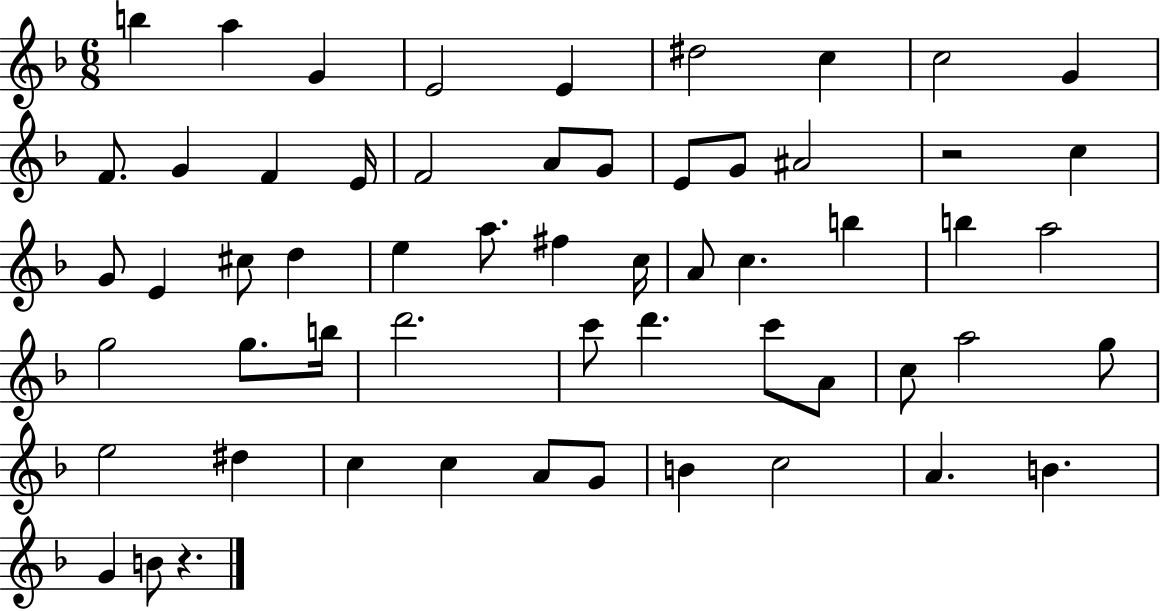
{
  \clef treble
  \numericTimeSignature
  \time 6/8
  \key f \major
  b''4 a''4 g'4 | e'2 e'4 | dis''2 c''4 | c''2 g'4 | \break f'8. g'4 f'4 e'16 | f'2 a'8 g'8 | e'8 g'8 ais'2 | r2 c''4 | \break g'8 e'4 cis''8 d''4 | e''4 a''8. fis''4 c''16 | a'8 c''4. b''4 | b''4 a''2 | \break g''2 g''8. b''16 | d'''2. | c'''8 d'''4. c'''8 a'8 | c''8 a''2 g''8 | \break e''2 dis''4 | c''4 c''4 a'8 g'8 | b'4 c''2 | a'4. b'4. | \break g'4 b'8 r4. | \bar "|."
}